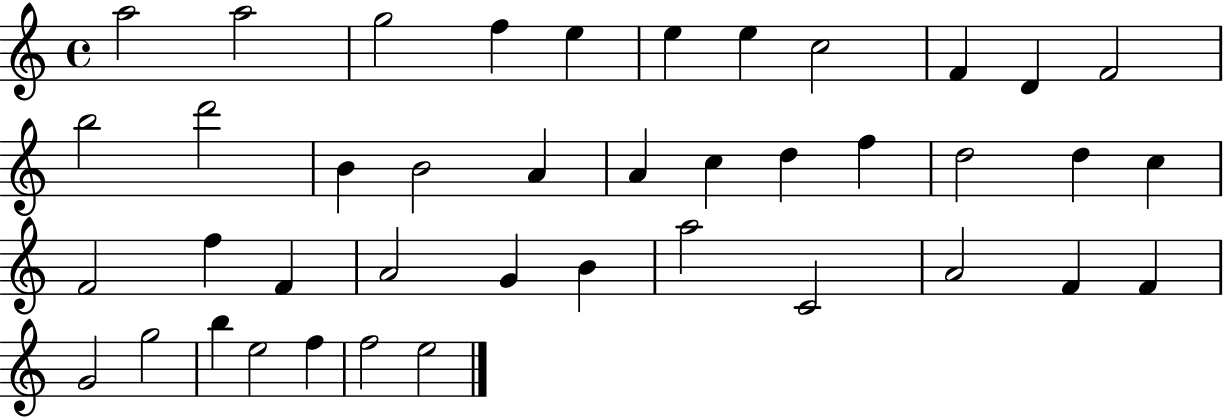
X:1
T:
M:C
L:1/8
K:C
a4 a4 | g4 f2 e2 | e2 e2 c4 | F2 D2 F4 |
b4 d'4 | B2 B4 A2 | A2 c2 d2 f2 | d4 d2 c2 |
F4 f2 F2 | A4 G2 B2 | a4 C4 | A4 F2 F2 |
G4 g4 | b2 e4 f2 | f4 e4 |]